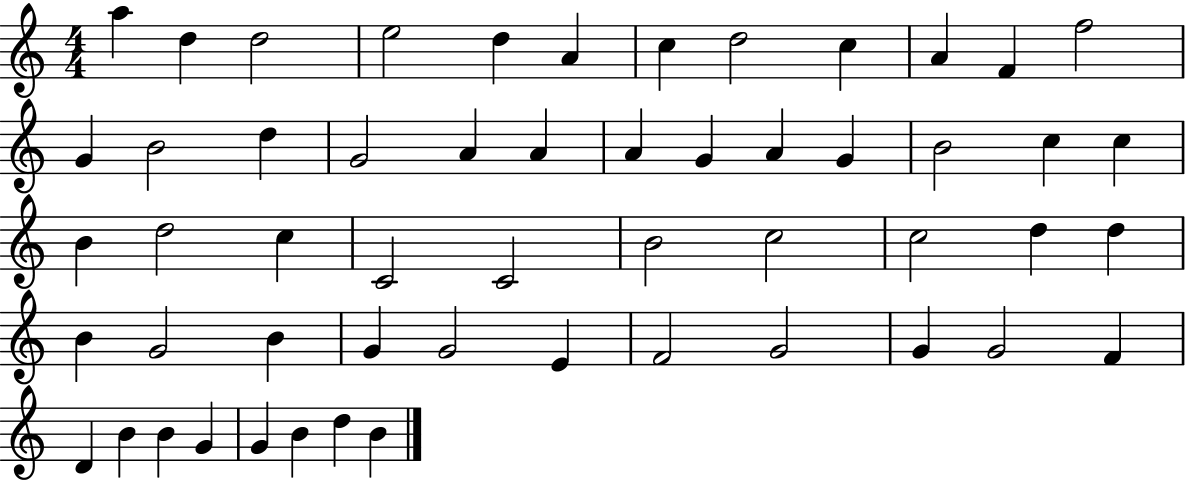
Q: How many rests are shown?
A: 0